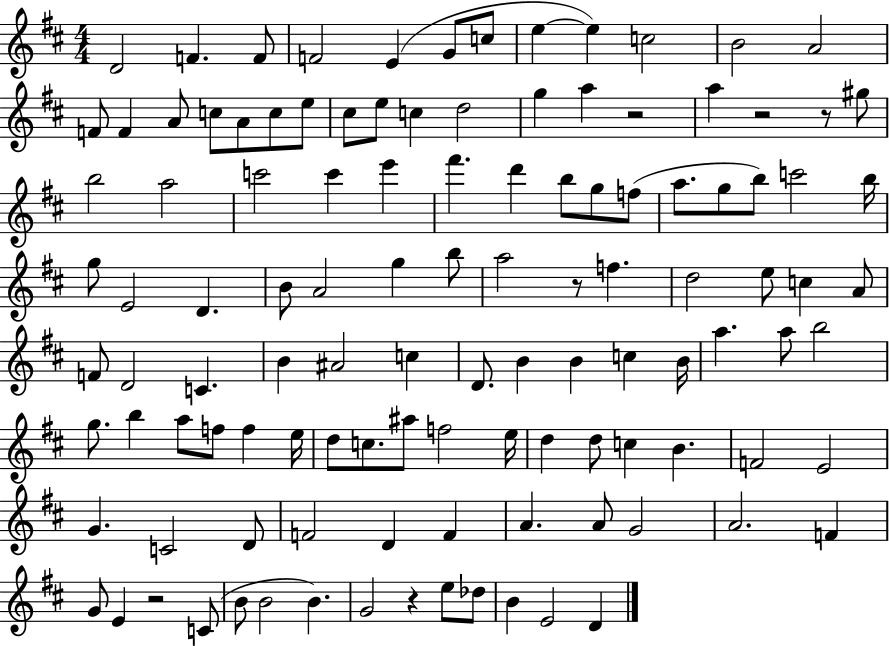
D4/h F4/q. F4/e F4/h E4/q G4/e C5/e E5/q E5/q C5/h B4/h A4/h F4/e F4/q A4/e C5/e A4/e C5/e E5/e C#5/e E5/e C5/q D5/h G5/q A5/q R/h A5/q R/h R/e G#5/e B5/h A5/h C6/h C6/q E6/q F#6/q. D6/q B5/e G5/e F5/e A5/e. G5/e B5/e C6/h B5/s G5/e E4/h D4/q. B4/e A4/h G5/q B5/e A5/h R/e F5/q. D5/h E5/e C5/q A4/e F4/e D4/h C4/q. B4/q A#4/h C5/q D4/e. B4/q B4/q C5/q B4/s A5/q. A5/e B5/h G5/e. B5/q A5/e F5/e F5/q E5/s D5/e C5/e. A#5/e F5/h E5/s D5/q D5/e C5/q B4/q. F4/h E4/h G4/q. C4/h D4/e F4/h D4/q F4/q A4/q. A4/e G4/h A4/h. F4/q G4/e E4/q R/h C4/e B4/e B4/h B4/q. G4/h R/q E5/e Db5/e B4/q E4/h D4/q